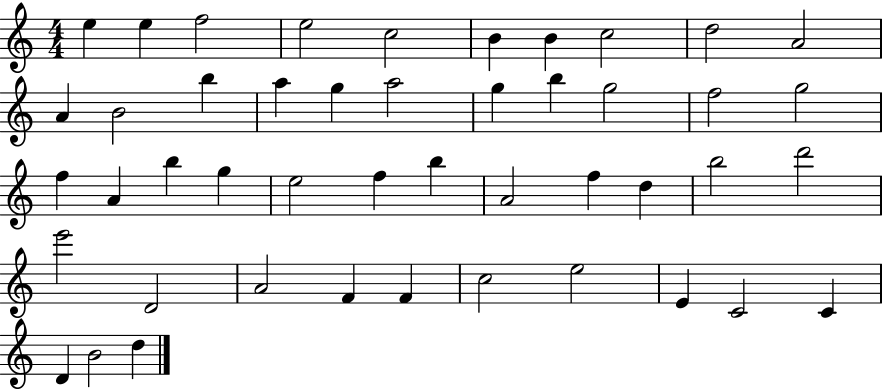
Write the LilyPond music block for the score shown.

{
  \clef treble
  \numericTimeSignature
  \time 4/4
  \key c \major
  e''4 e''4 f''2 | e''2 c''2 | b'4 b'4 c''2 | d''2 a'2 | \break a'4 b'2 b''4 | a''4 g''4 a''2 | g''4 b''4 g''2 | f''2 g''2 | \break f''4 a'4 b''4 g''4 | e''2 f''4 b''4 | a'2 f''4 d''4 | b''2 d'''2 | \break e'''2 d'2 | a'2 f'4 f'4 | c''2 e''2 | e'4 c'2 c'4 | \break d'4 b'2 d''4 | \bar "|."
}